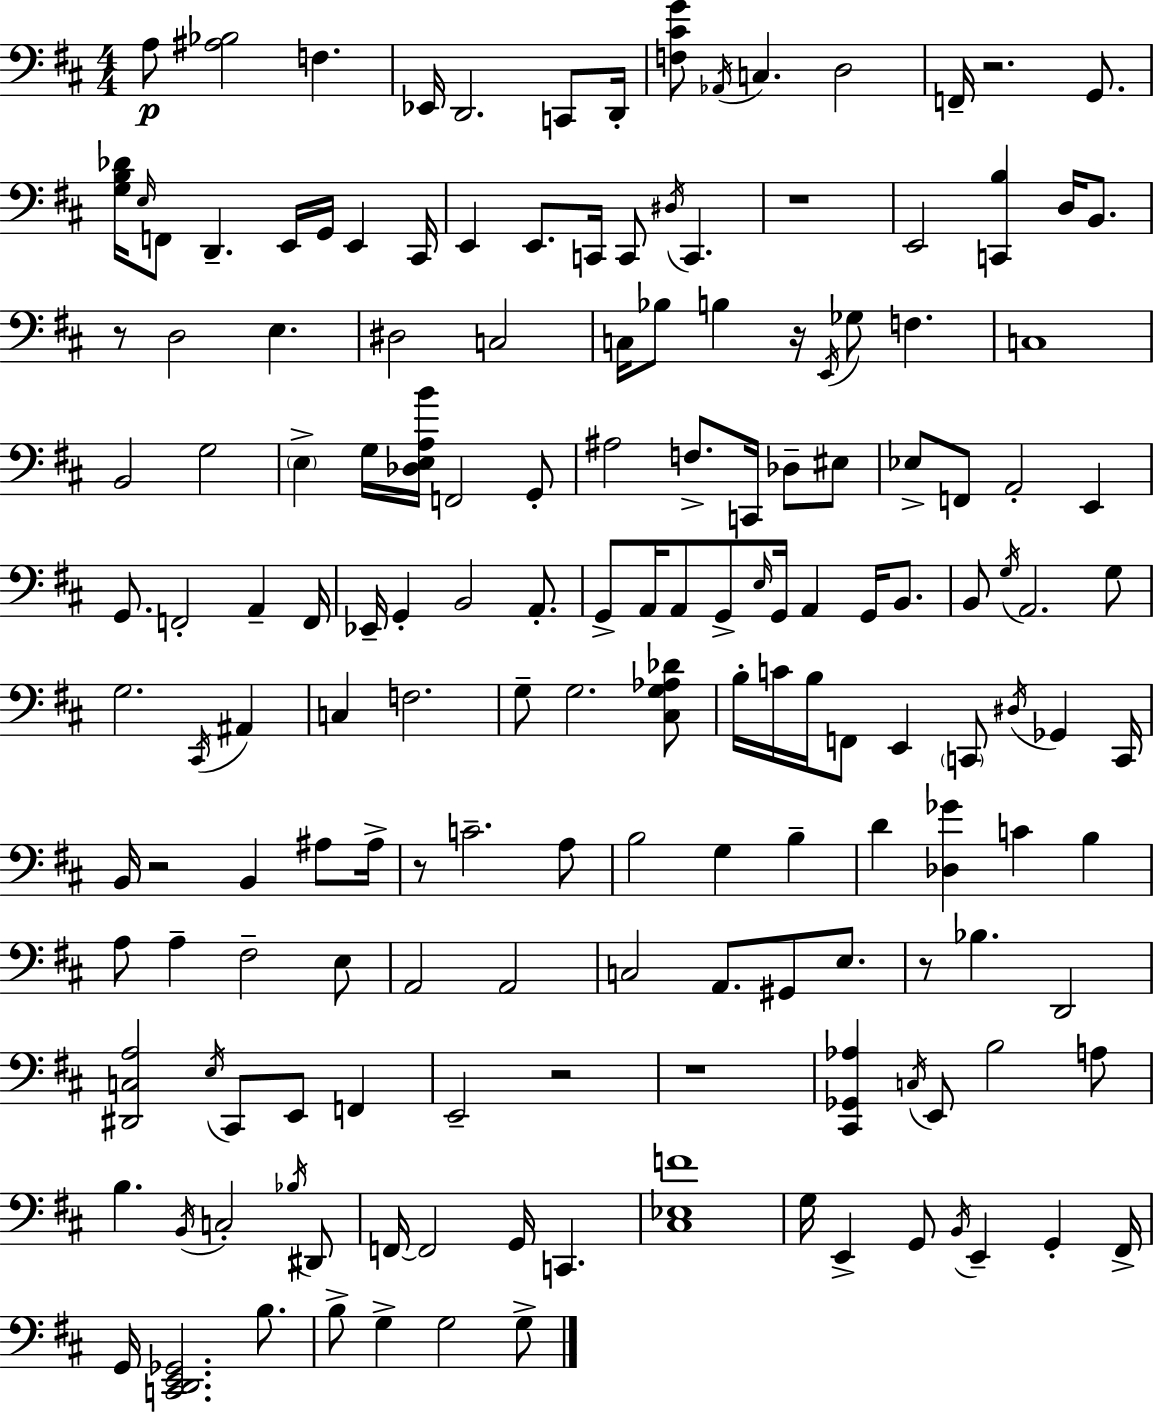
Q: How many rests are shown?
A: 9